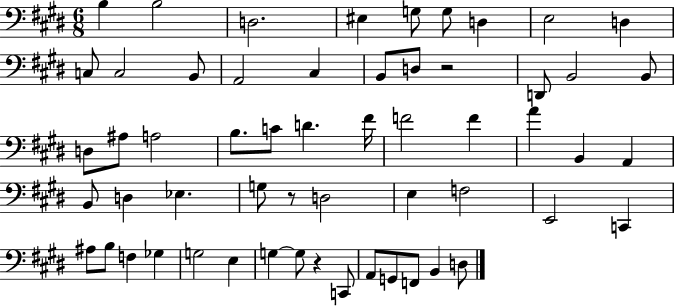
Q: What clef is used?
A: bass